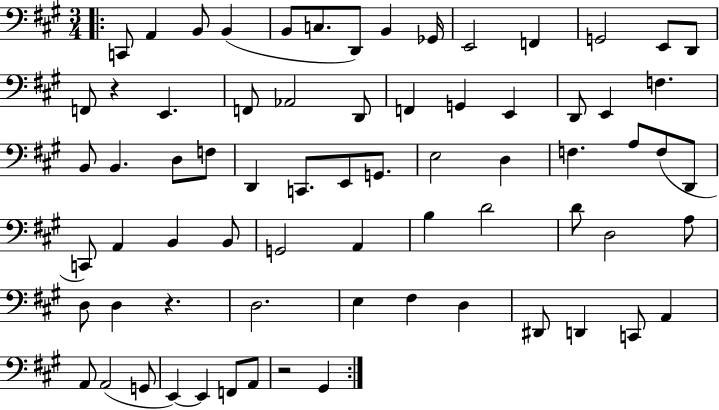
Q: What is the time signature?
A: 3/4